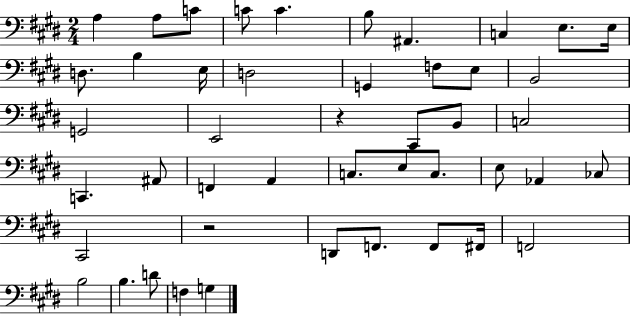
A3/q A3/e C4/e C4/e C4/q. B3/e A#2/q. C3/q E3/e. E3/s D3/e. B3/q E3/s D3/h G2/q F3/e E3/e B2/h G2/h E2/h R/q C#2/e B2/e C3/h C2/q. A#2/e F2/q A2/q C3/e. E3/e C3/e. E3/e Ab2/q Cb3/e C#2/h R/h D2/e F2/e. F2/e F#2/s F2/h B3/h B3/q. D4/e F3/q G3/q